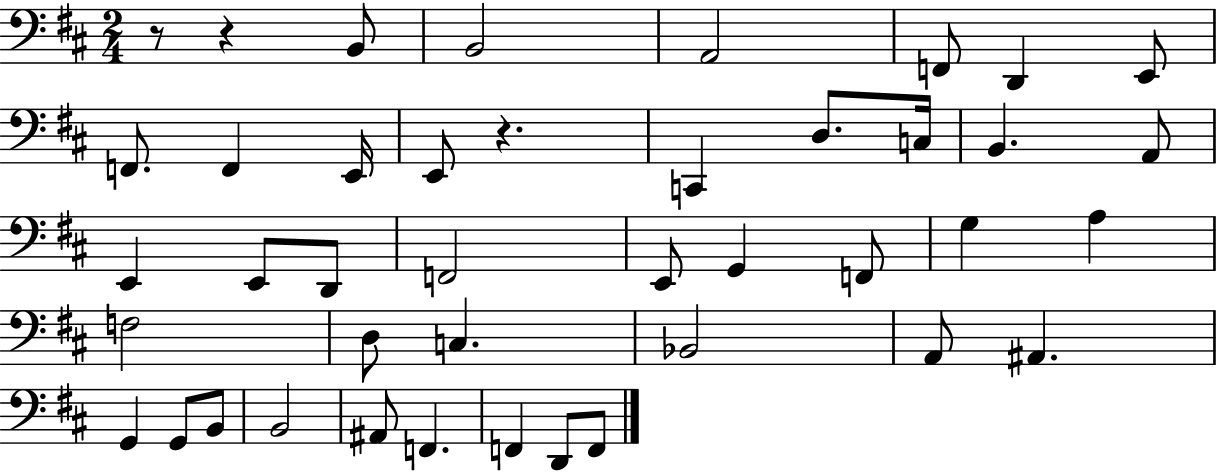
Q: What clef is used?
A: bass